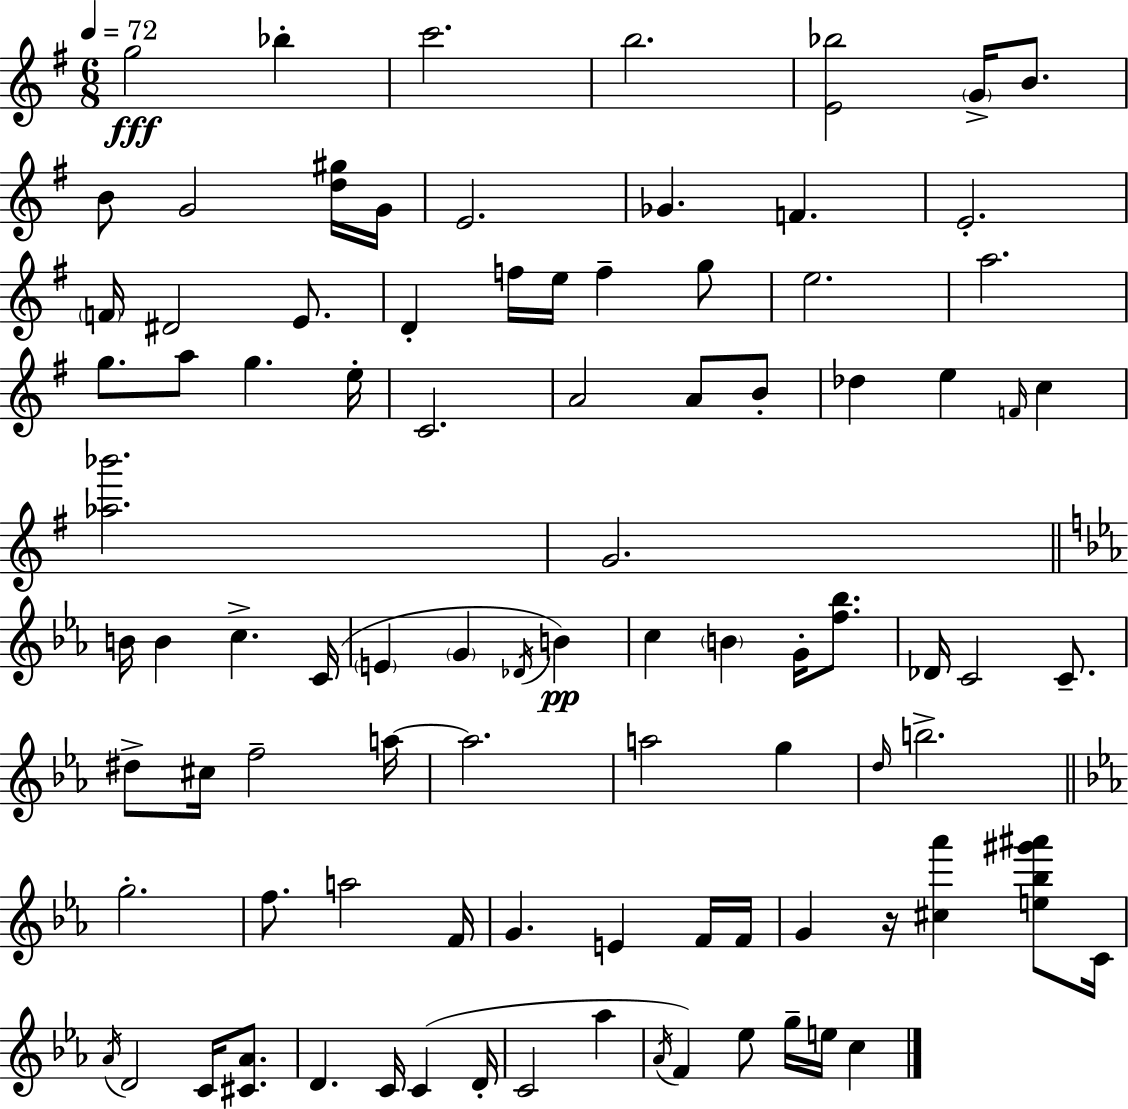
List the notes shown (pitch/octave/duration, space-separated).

G5/h Bb5/q C6/h. B5/h. [E4,Bb5]/h G4/s B4/e. B4/e G4/h [D5,G#5]/s G4/s E4/h. Gb4/q. F4/q. E4/h. F4/s D#4/h E4/e. D4/q F5/s E5/s F5/q G5/e E5/h. A5/h. G5/e. A5/e G5/q. E5/s C4/h. A4/h A4/e B4/e Db5/q E5/q {F4/s} C5/q [Ab5,Bb6]/h. G4/h. B4/s B4/q C5/q. C4/s E4/q G4/q {Db4/s} B4/q C5/q B4/q G4/s [F5,Bb5]/e. Db4/s C4/h C4/e. D#5/e C#5/s F5/h A5/s A5/h. A5/h G5/q {D5/s} B5/h. G5/h. F5/e. A5/h F4/s G4/q. E4/q F4/s F4/s G4/q R/s [C#5,Ab6]/q [E5,Bb5,G#6,A#6]/e C4/s {Ab4/s} D4/h C4/s [C#4,Ab4]/e. D4/q. C4/s C4/q D4/s C4/h Ab5/q {Ab4/s} F4/q Eb5/e G5/s E5/s C5/q